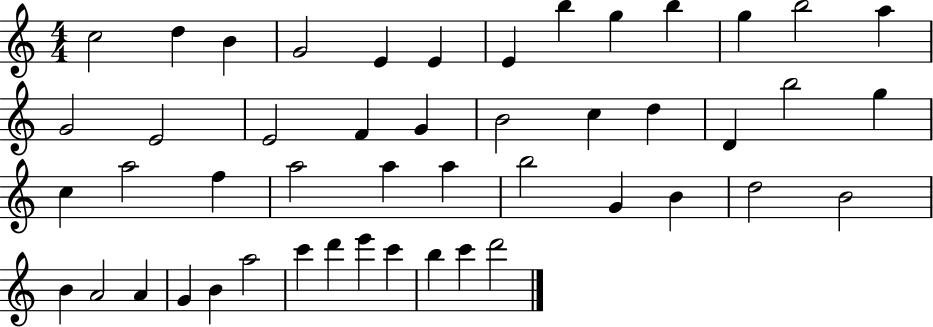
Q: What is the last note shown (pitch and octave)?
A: D6